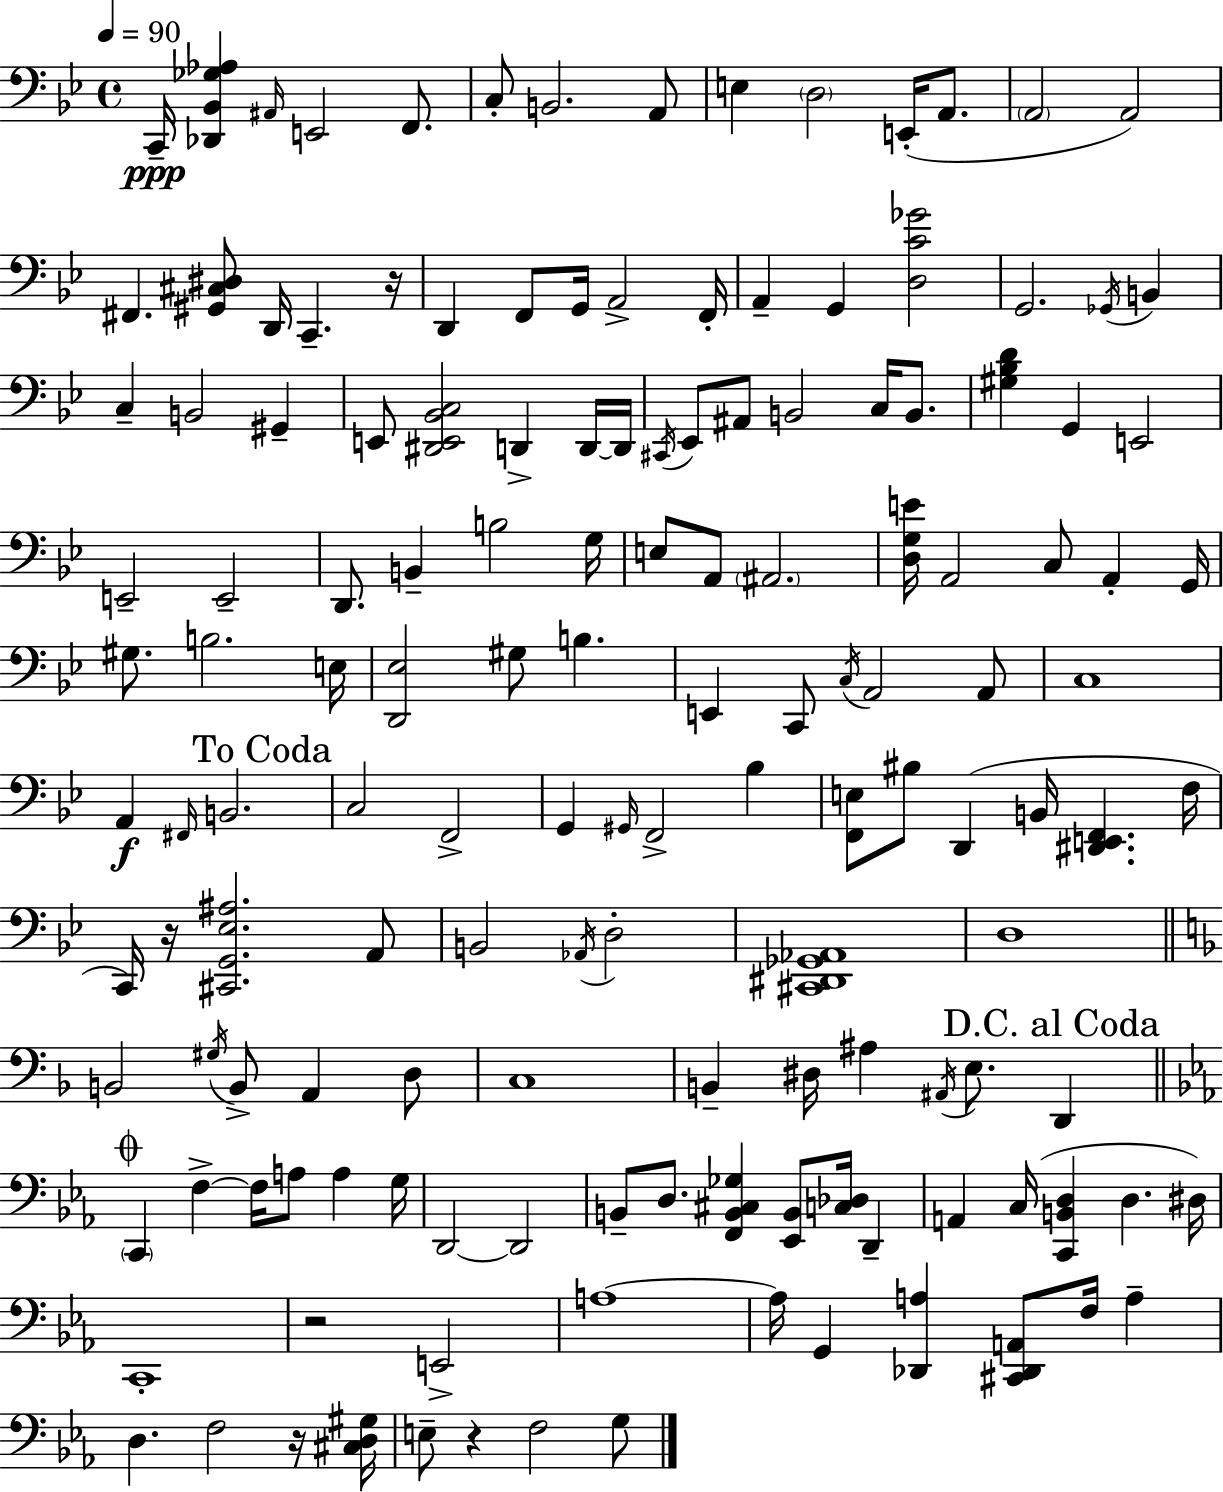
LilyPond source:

{
  \clef bass
  \time 4/4
  \defaultTimeSignature
  \key g \minor
  \tempo 4 = 90
  c,16--\ppp <des, bes, ges aes>4 \grace { ais,16 } e,2 f,8. | c8-. b,2. a,8 | e4 \parenthesize d2 e,16-.( a,8. | \parenthesize a,2 a,2) | \break fis,4. <gis, cis dis>8 d,16 c,4.-- r16 | d,4 f,8 g,16 a,2-> f,16-. | a,4-- g,4 <d c' ges'>2 | g,2. \acciaccatura { ges,16 } b,4 | \break c4-- b,2 gis,4-- | e,8 <dis, e, bes, c>2 d,4-> d,16~ d,16 | \acciaccatura { cis,16 } ees,8 ais,8 b,2 c16 b,8. | <gis bes d'>4 g,4 e,2 | \break e,2-- e,2-- | d,8. b,4-- b2 g16 | e8 a,8 \parenthesize ais,2. | <d g e'>16 a,2 c8 a,4-. g,16 | \break gis8. b2. e16 | <d, ees>2 gis8 b4. | e,4 c,8 \acciaccatura { c16 } a,2 a,8 | c1 | \break a,4\f \grace { fis,16 } b,2. | \once \override Score.RehearsalMark.break-visibility = #begin-of-line-invisible \once \override Score.RehearsalMark.self-alignment-X = #RIGHT \mark "To Coda" c2 f,2-> | g,4 \grace { gis,16 } f,2-> bes4 | <f, e>8 bis8 d,4( b,16 <dis, e, f,>4. f16 | \break c,16) r16 <cis, g, ees ais>2. a,8 | b,2 \acciaccatura { aes,16 } d2-. | <cis, dis, ges, aes,>1 | d1 | \break \bar "||" \break \key f \major b,2 \acciaccatura { gis16 } b,8-> a,4 d8 | c1 | b,4-- dis16 ais4 \acciaccatura { ais,16 } e8. d,4 | \once \override Score.RehearsalMark.break-visibility = #begin-of-line-invisible \once \override Score.RehearsalMark.self-alignment-X = #RIGHT \mark "D.C. al Coda" \bar "||" \break \key ees \major <>^\markup { \musicglyph "scripts.coda" } \parenthesize c,4 f4->~ f16 a8 a4 g16 | d,2~ d,2 | b,8-- d8. <f, b, cis ges>4 <ees, b,>8 <c des>16 d,4-- | a,4 c16( <c, b, d>4 d4. dis16) | \break c,1-. | r2 e,2-> | a1~ | a16 g,4 <des, a>4 <cis, des, a,>8 f16 a4-- | \break d4. f2 r16 <cis d gis>16 | e8-- r4 f2 g8 | \bar "|."
}